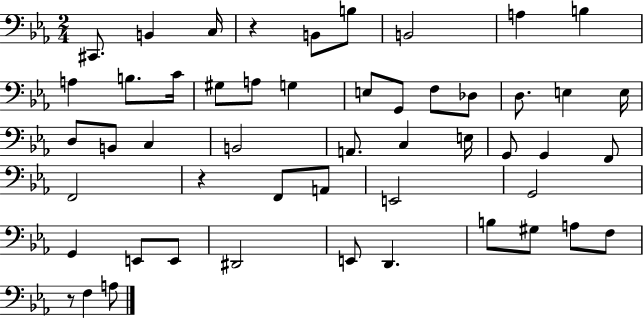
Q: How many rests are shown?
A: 3